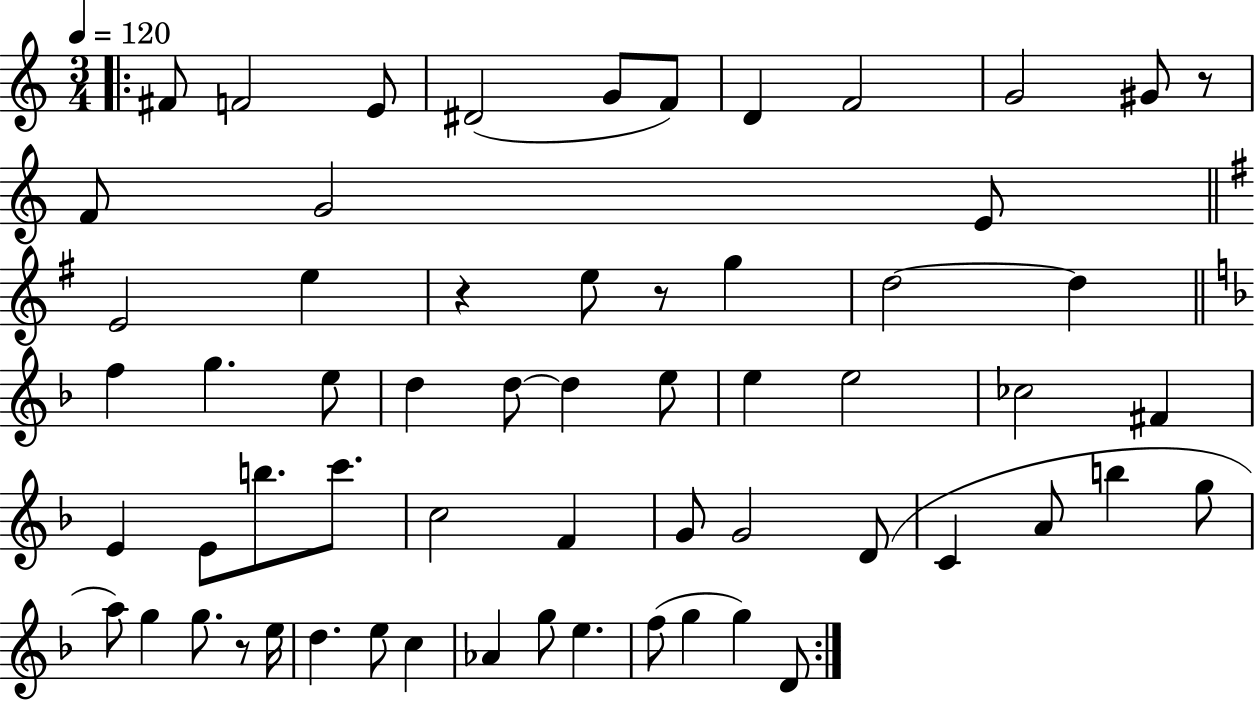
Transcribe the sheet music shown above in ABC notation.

X:1
T:
M:3/4
L:1/8
Q:1/4=120
K:C
|: ^F =F4 E | (^D4 G F) | D2 F4 | G4 ^G z |
F G4 E ||
K:G
E4 e2 | z2 e z g2 | d4- d2 ||
K:Dm
f2 g3 e | d2 d- d2 e | e2 e4 | _c4 ^F2 |
E2 E =b3/2 c'3/2 | c4 F2 | G G4 (D | C2 A =b2 g |
a) g2 g3/2 z e/2 | d3 e c2 | _A2 g e3 | (f g2 g2) D :|